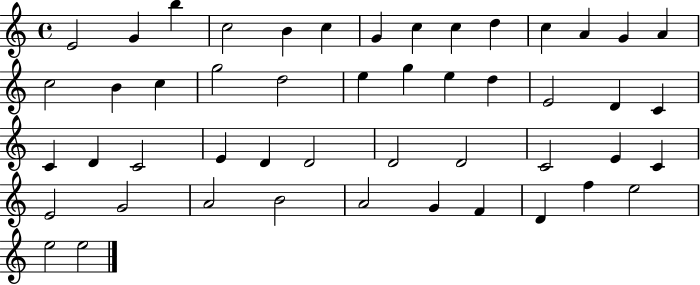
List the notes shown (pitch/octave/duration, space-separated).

E4/h G4/q B5/q C5/h B4/q C5/q G4/q C5/q C5/q D5/q C5/q A4/q G4/q A4/q C5/h B4/q C5/q G5/h D5/h E5/q G5/q E5/q D5/q E4/h D4/q C4/q C4/q D4/q C4/h E4/q D4/q D4/h D4/h D4/h C4/h E4/q C4/q E4/h G4/h A4/h B4/h A4/h G4/q F4/q D4/q F5/q E5/h E5/h E5/h